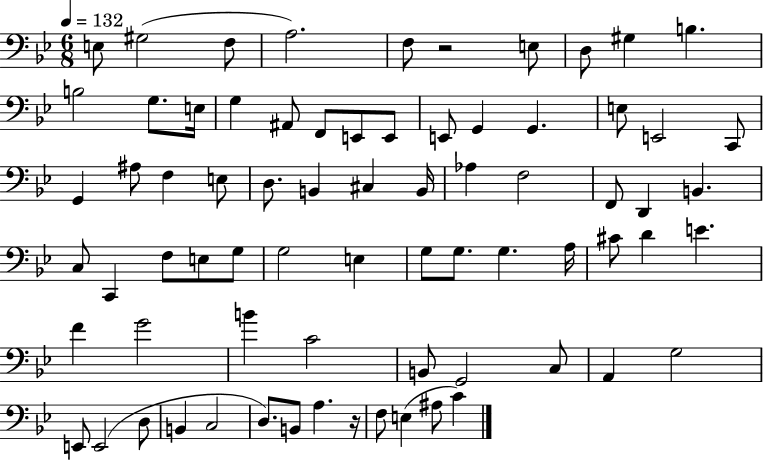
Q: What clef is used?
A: bass